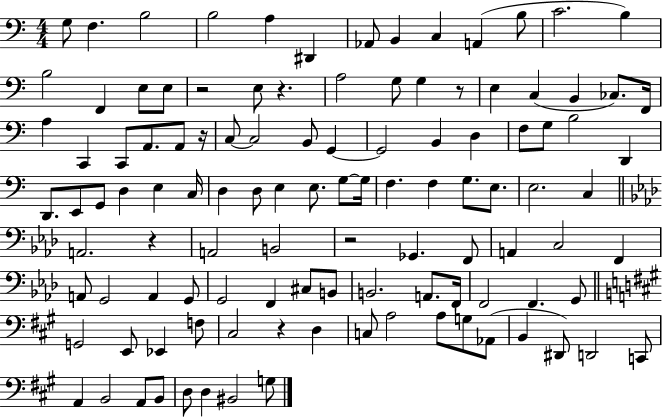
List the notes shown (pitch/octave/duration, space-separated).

G3/e F3/q. B3/h B3/h A3/q D#2/q Ab2/e B2/q C3/q A2/q B3/e C4/h. B3/q B3/h F2/q E3/e E3/e R/h E3/e R/q. A3/h G3/e G3/q R/e E3/q C3/q B2/q Cb3/e. F2/s A3/q C2/q C2/e A2/e. A2/e R/s C3/e C3/h B2/e G2/q G2/h B2/q D3/q F3/e G3/e B3/h D2/q D2/e. E2/e G2/e D3/q E3/q C3/s D3/q D3/e E3/q E3/e. G3/e G3/s F3/q. F3/q G3/e. E3/e. E3/h. C3/q A2/h. R/q A2/h B2/h R/h Gb2/q. F2/e A2/q C3/h F2/q A2/e G2/h A2/q G2/e G2/h F2/q C#3/e B2/e B2/h. A2/e. F2/s F2/h F2/q. G2/e G2/h E2/e Eb2/q F3/e C#3/h R/q D3/q C3/e A3/h A3/e G3/e Ab2/e B2/q D#2/e D2/h C2/e A2/q B2/h A2/e B2/e D3/e D3/q B#2/h G3/e